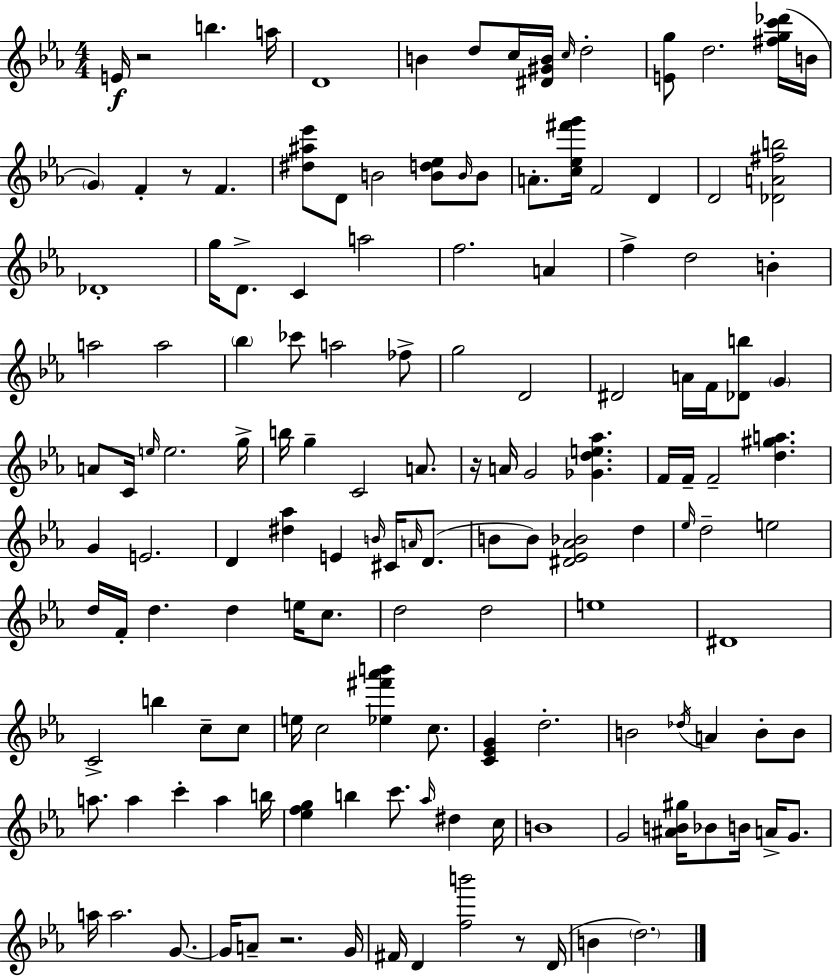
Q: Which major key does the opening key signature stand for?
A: Eb major